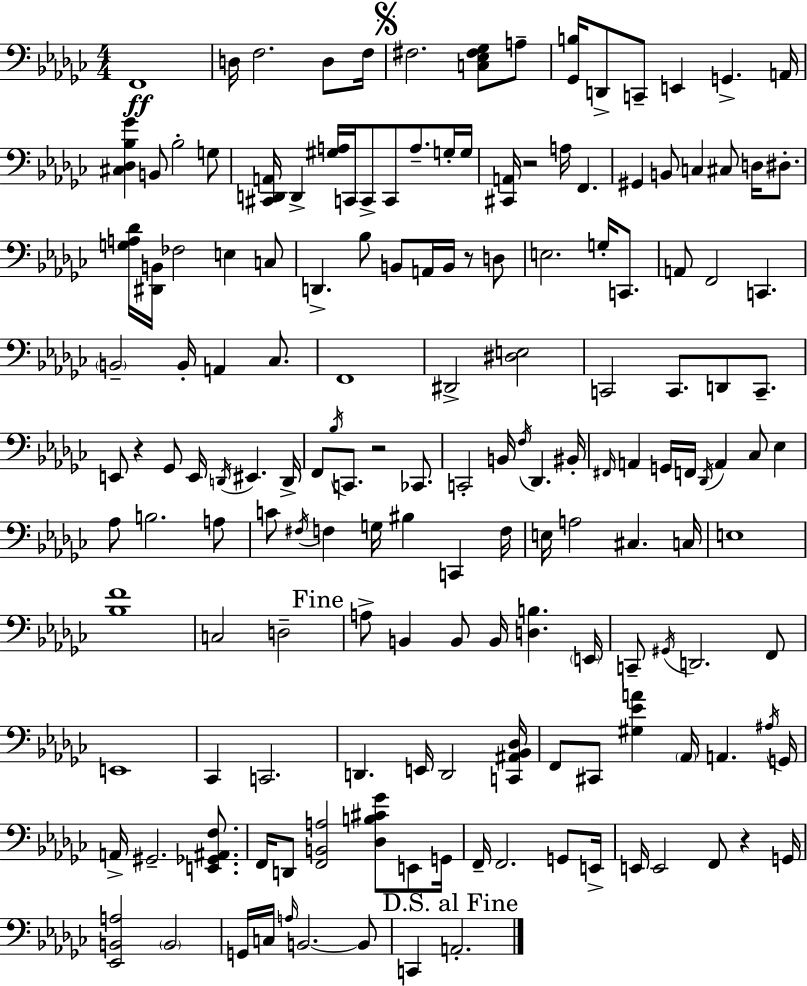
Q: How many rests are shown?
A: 5